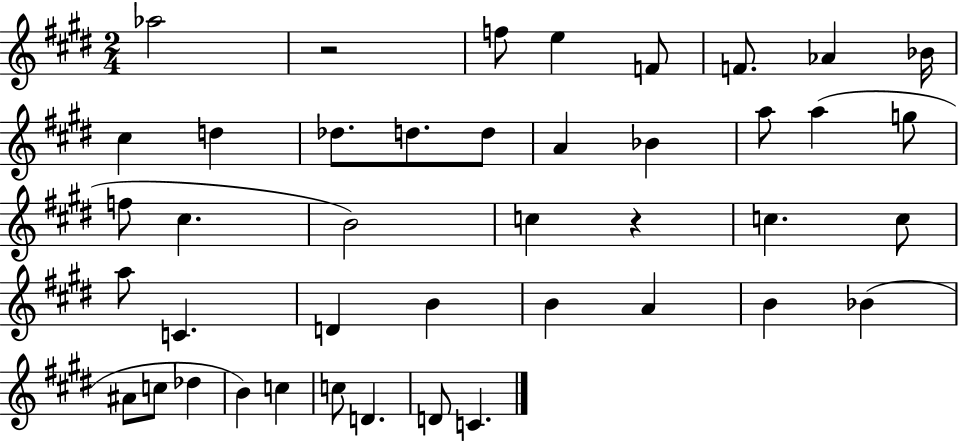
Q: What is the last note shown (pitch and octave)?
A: C4